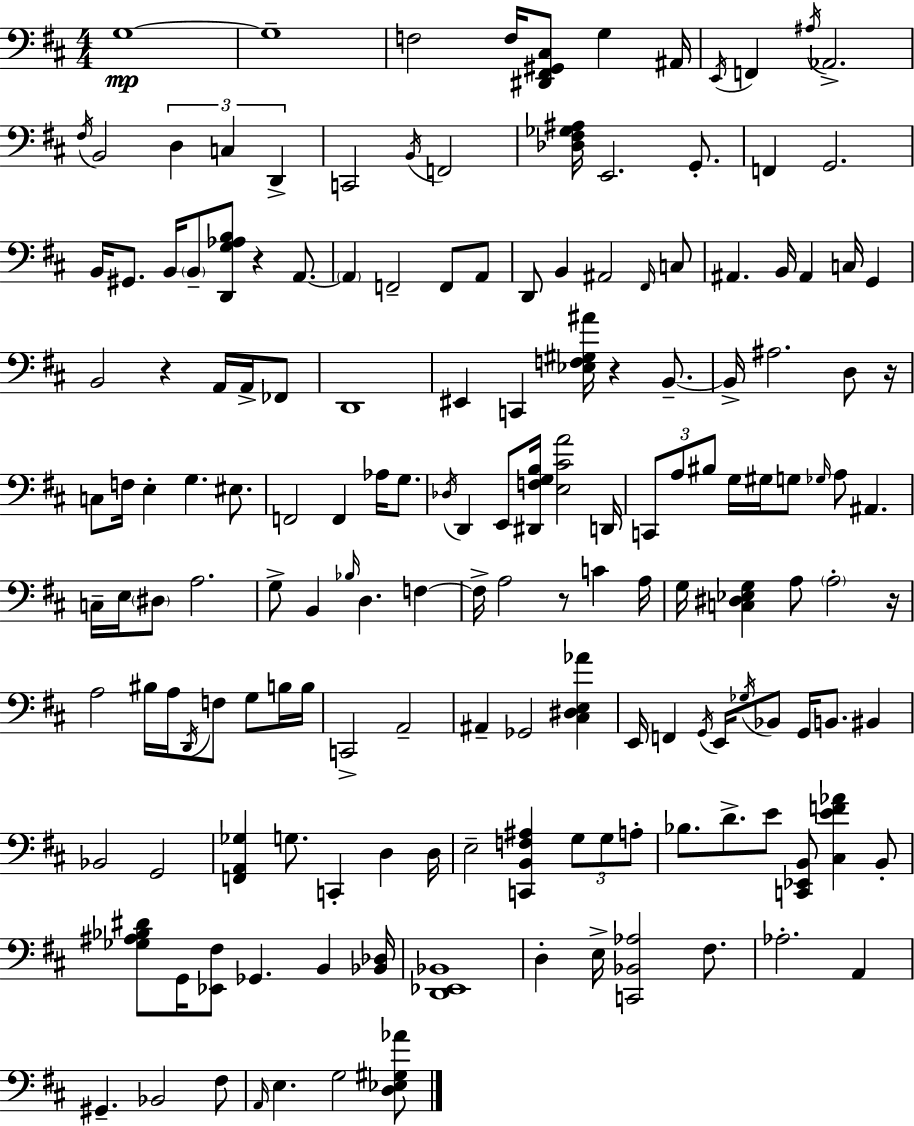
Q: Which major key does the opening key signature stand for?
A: D major